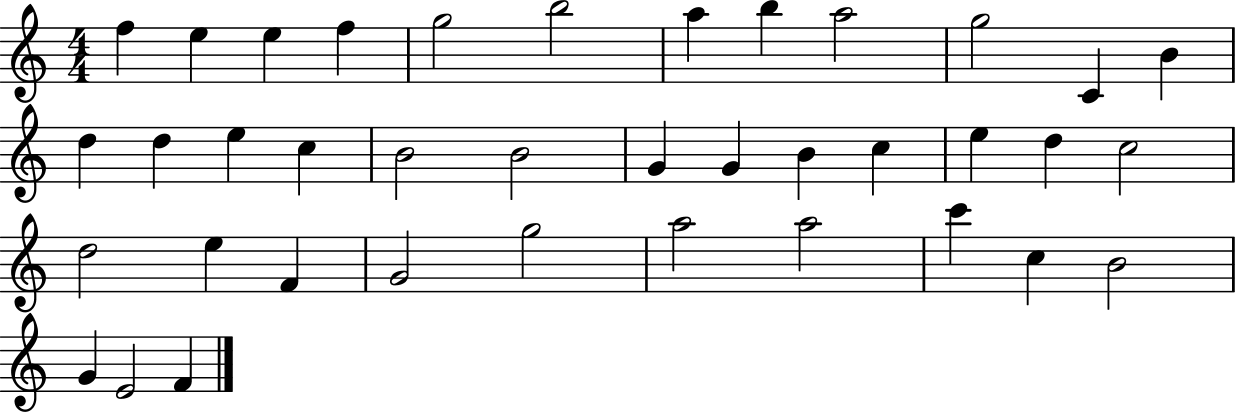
{
  \clef treble
  \numericTimeSignature
  \time 4/4
  \key c \major
  f''4 e''4 e''4 f''4 | g''2 b''2 | a''4 b''4 a''2 | g''2 c'4 b'4 | \break d''4 d''4 e''4 c''4 | b'2 b'2 | g'4 g'4 b'4 c''4 | e''4 d''4 c''2 | \break d''2 e''4 f'4 | g'2 g''2 | a''2 a''2 | c'''4 c''4 b'2 | \break g'4 e'2 f'4 | \bar "|."
}